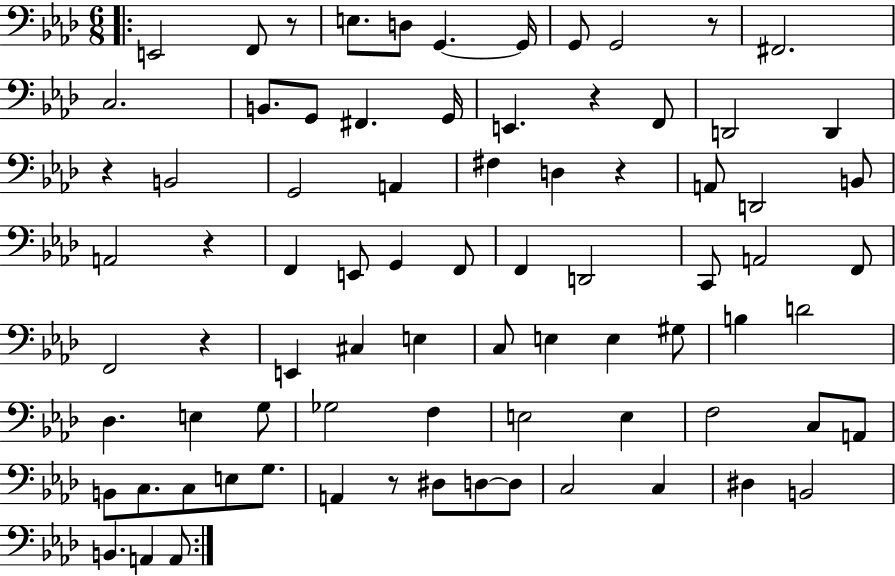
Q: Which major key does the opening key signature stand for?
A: Ab major